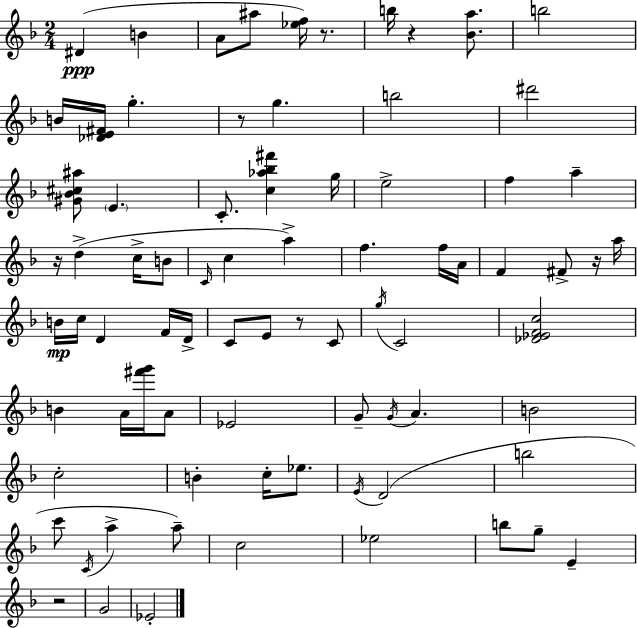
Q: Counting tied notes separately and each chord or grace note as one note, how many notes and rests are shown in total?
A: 79